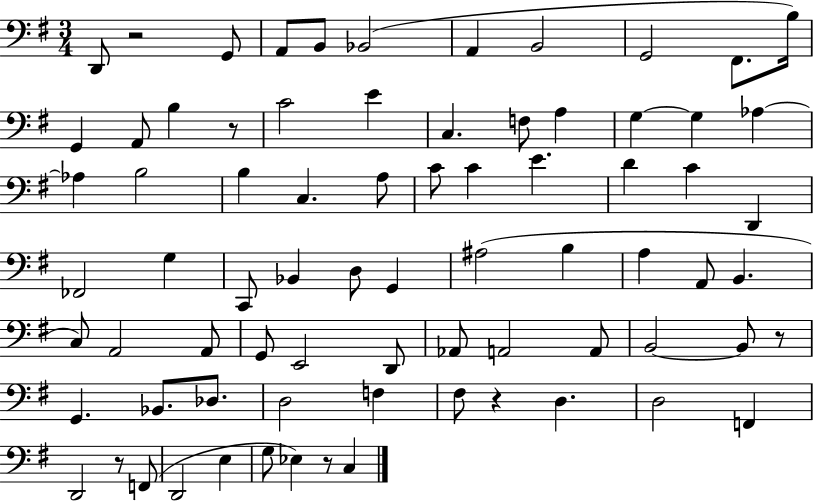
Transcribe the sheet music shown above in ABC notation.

X:1
T:
M:3/4
L:1/8
K:G clef=bass
D,, z4 G,, | A,, B,, (_B,,4 | A,,2 B,,4 | G,,4 F,,3/2 B,/2) |
G,,2 A,, B,2 z | C4 E2 | C,3 =F, A,2 | G,2- G,2 _A,2- |
_A,2 B,4 | B,2 C,3 A, | C C2 E3 | D2 C2 D,,2 |
_F,,4 G,2 | C,, _B,,2 D, G,,2 | (^A,4 B,2 | A,2 A,, B,,3 |
C,) A,,4 A,, | G,, E,,4 D,, | _A,, =A,,4 =A,, | B,,4- B,, z |
G,,3 _B,,3/2 _D,3/2 | D,4 =F,2 | F, z2 D,3 | D,4 =F,,2 |
D,,4 z (=F,, | D,,4 E,2 | G, _E,2) z C,2 |]